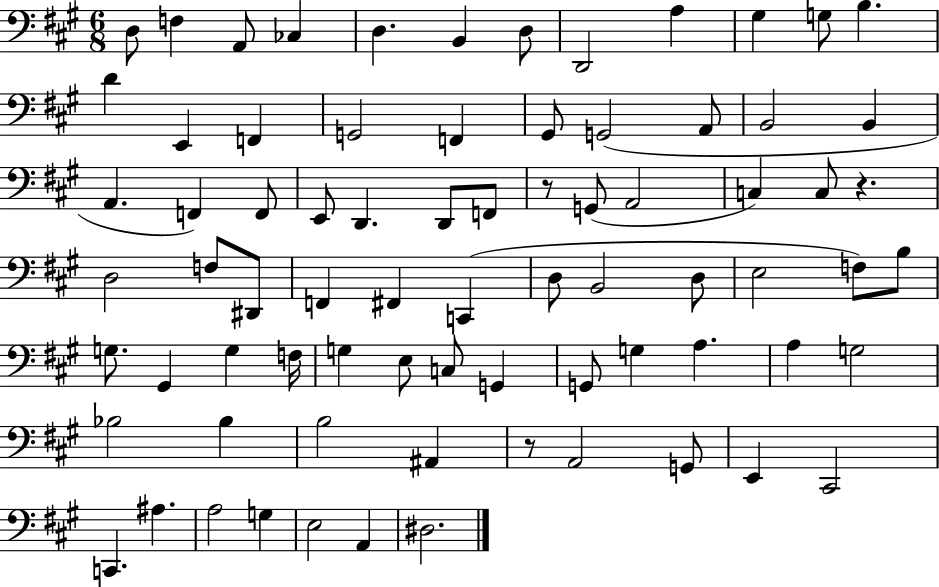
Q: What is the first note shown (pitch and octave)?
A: D3